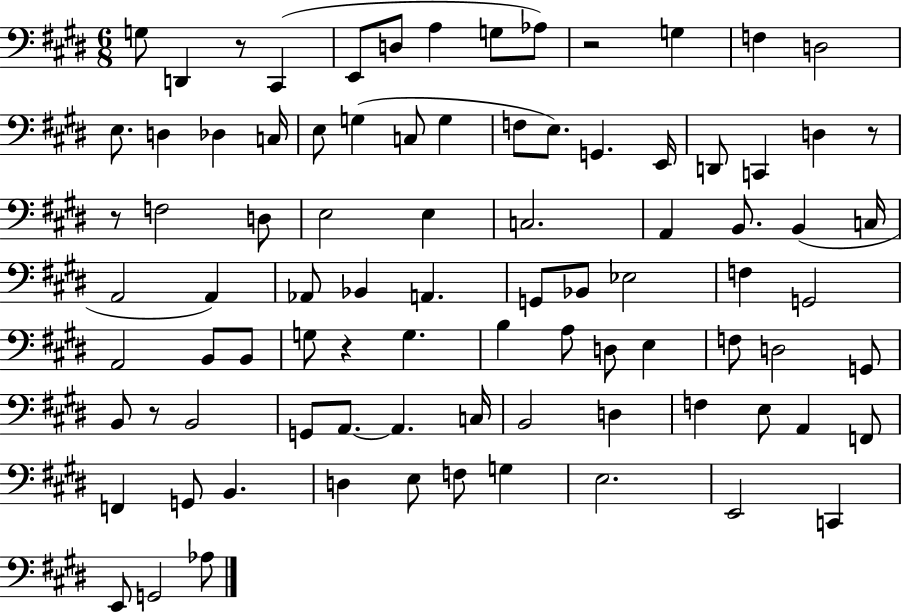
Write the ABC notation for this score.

X:1
T:
M:6/8
L:1/8
K:E clef=bass
=G, =D,,2 z (C,,2 | E,, =D, A,2 =G, _A,) | z4 =G,2 | =F,2 =D,4 |
E,3/2 =D,2 _D,2 =C,/2 | E, (=G,2 =C, =G,2 | =F, E,3/2) =G,,3 E,,/2 | =D,, =C,,2 =D,2 z |
z =F,4 =D, | E,4 E,2 | =C,6 | A,,2 B,,3/2 (B,,2 =C,/2 |
A,,4 A,,2) | _A,, _B,,2 =A,,3 | =G,, _B,, _E,4 | =F,2 =G,,4 |
A,,4 B,, B,, | =G, z2 =G,3 | B,2 A, =D, E,2 | =F, =D,4 =G,, |
B,, z B,,4 | =G,, A,,3/2- A,,3 =C,/2 | B,,4 =D,2 | =F,2 E, A,,2 =F,, |
=F,,2 =G,, B,,3 | =D,2 E, =F, =G,2 | E,6 | E,,4 =C,,2 |
E,, =G,,4 _A, |]